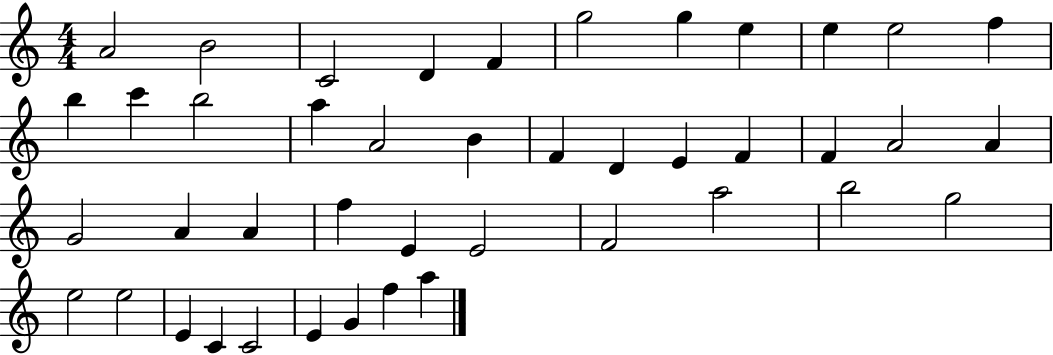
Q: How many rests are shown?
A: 0